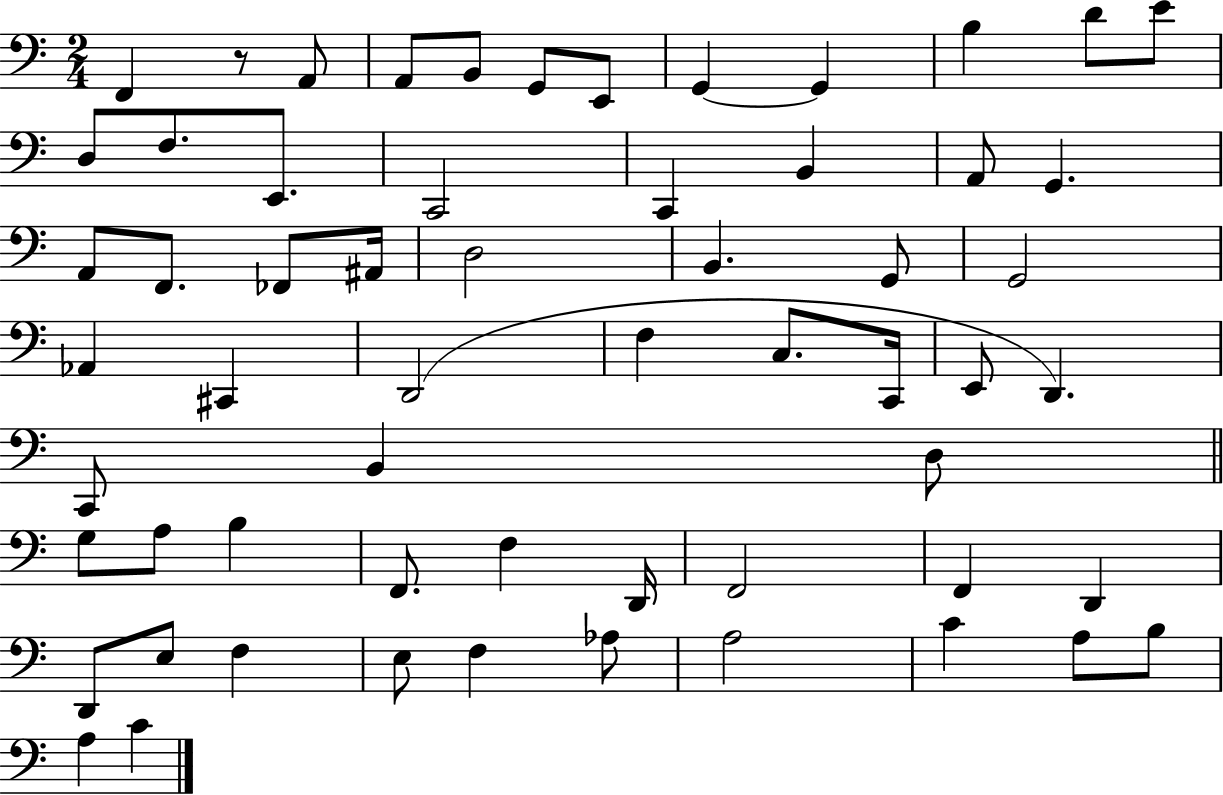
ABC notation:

X:1
T:
M:2/4
L:1/8
K:C clef=bass
F,,2 z A,, | A,, B,, G,, E,, | G,,2- G,,2 | B,2 D E |
D, F,3/2 E,,3/2 | C,,4 | C,,2 B,,2 | A,, G,,3 |
A,, F,,3/2 _F,, ^A,,/2 | D,4 | B,,3 G,, | G,,4 |
_A,,2 ^C,,2 | (D,,4 | F,2 C,3/2 C,,/2 | E,, D,,3) |
C,, B,,2 D, ||
K:Am clef=bass
G, A, B,2 | F,,3/2 F,2 D,,/2 | F,,4 | F,,2 D,,2 |
D,, E, F,2 | E, F,2 _A, | A,4 | C2 A, B, |
A,2 C2 |]